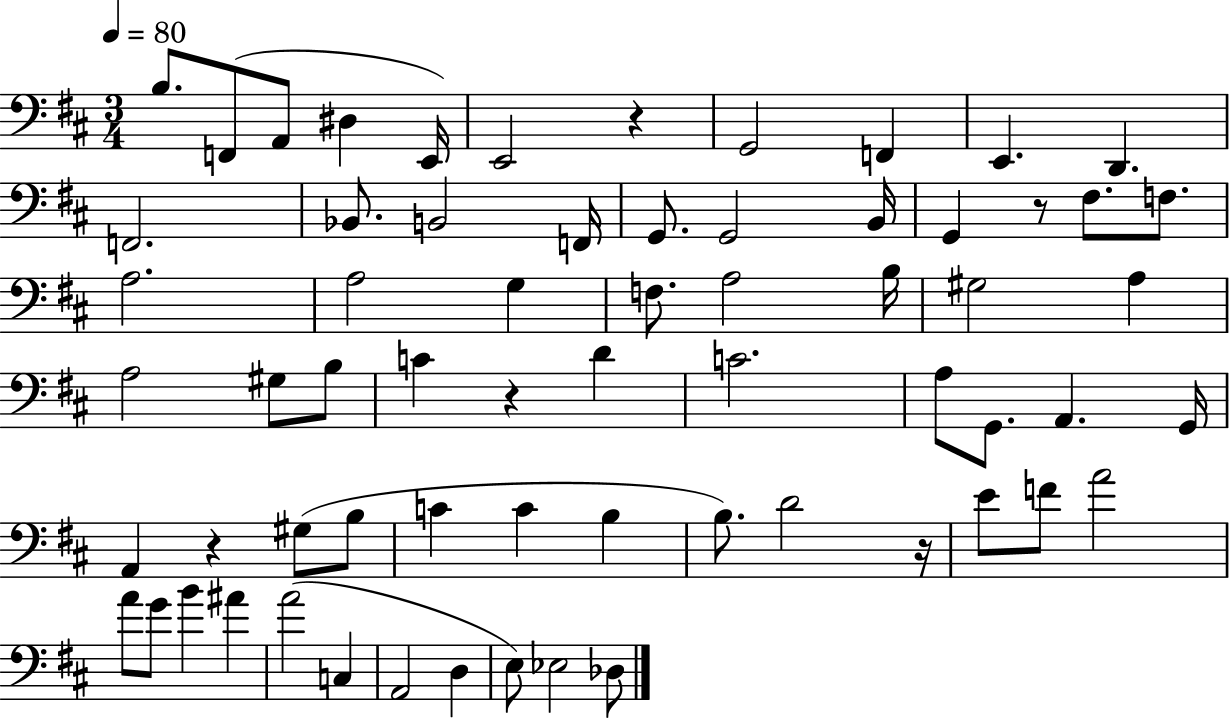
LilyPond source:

{
  \clef bass
  \numericTimeSignature
  \time 3/4
  \key d \major
  \tempo 4 = 80
  b8. f,8( a,8 dis4 e,16) | e,2 r4 | g,2 f,4 | e,4. d,4. | \break f,2. | bes,8. b,2 f,16 | g,8. g,2 b,16 | g,4 r8 fis8. f8. | \break a2. | a2 g4 | f8. a2 b16 | gis2 a4 | \break a2 gis8 b8 | c'4 r4 d'4 | c'2. | a8 g,8. a,4. g,16 | \break a,4 r4 gis8( b8 | c'4 c'4 b4 | b8.) d'2 r16 | e'8 f'8 a'2 | \break a'8 g'8 b'4 ais'4 | a'2( c4 | a,2 d4 | e8) ees2 des8 | \break \bar "|."
}